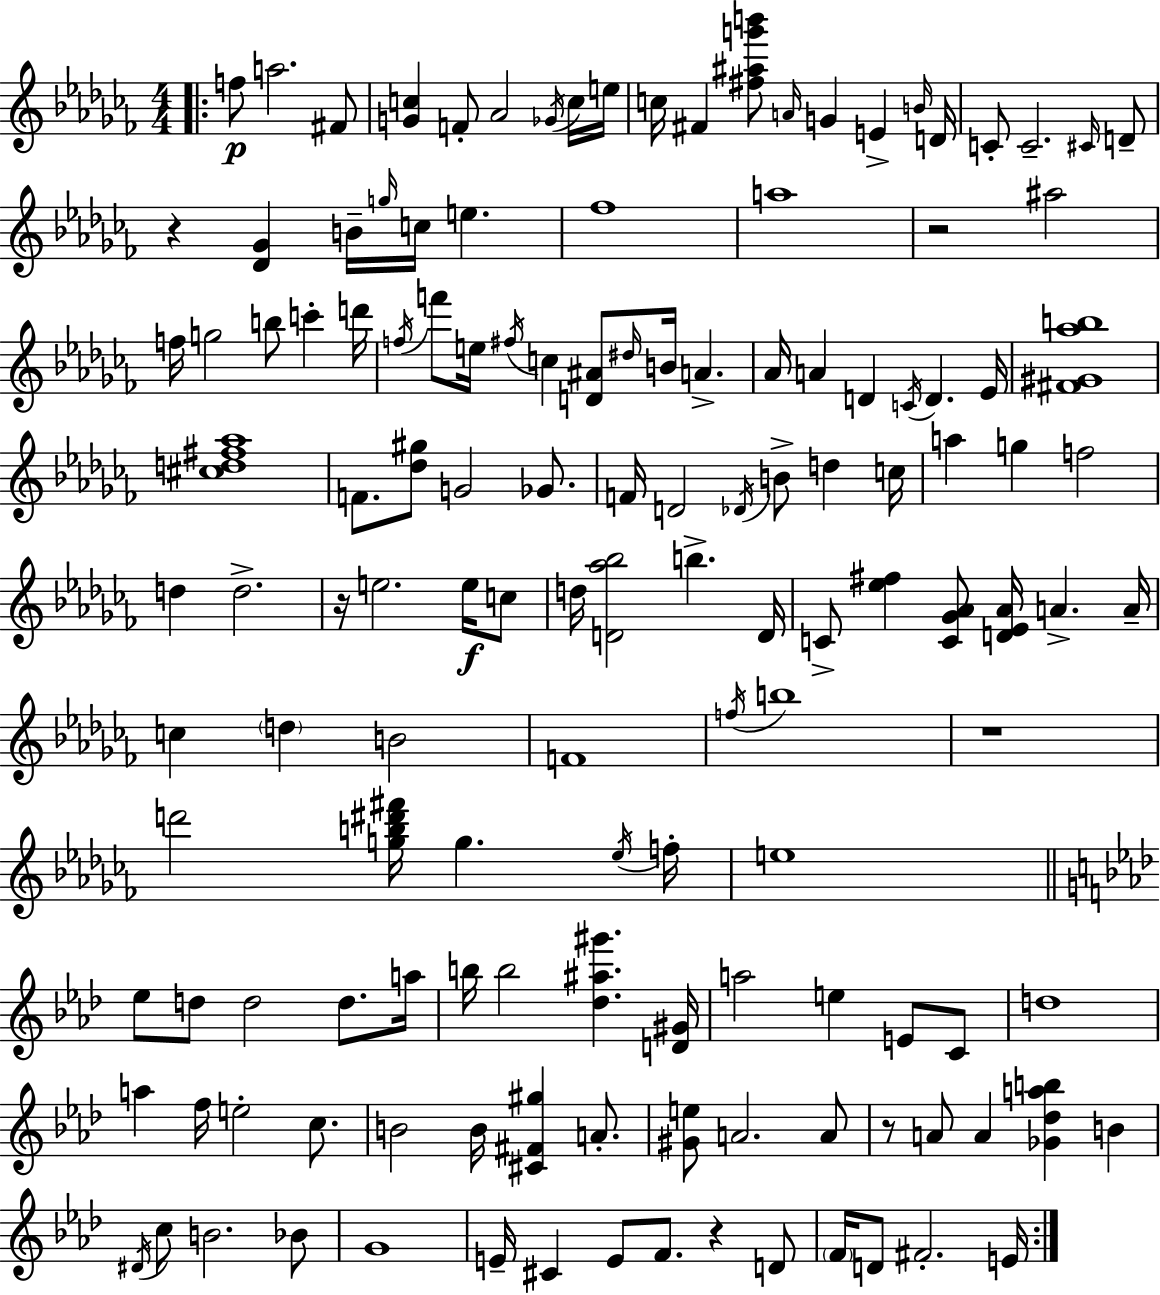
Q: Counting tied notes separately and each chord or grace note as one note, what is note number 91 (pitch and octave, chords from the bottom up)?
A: E5